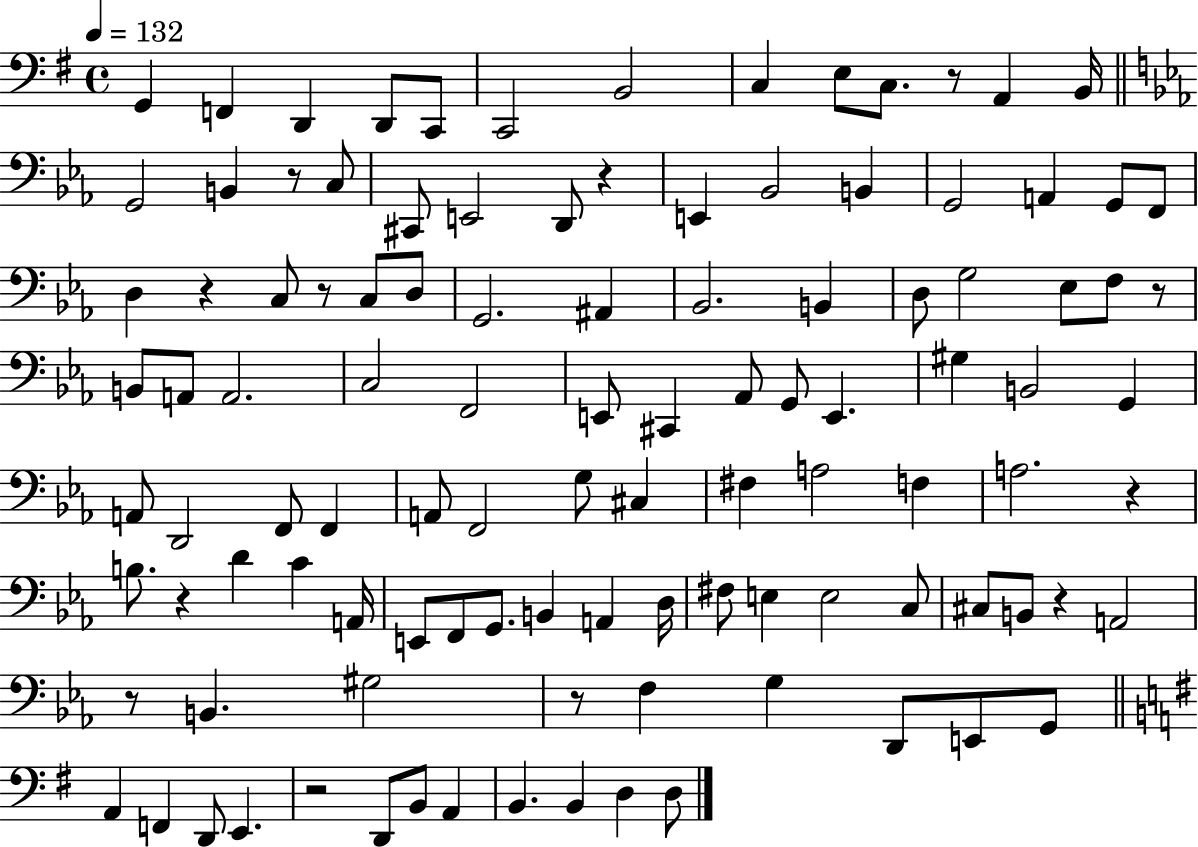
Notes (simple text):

G2/q F2/q D2/q D2/e C2/e C2/h B2/h C3/q E3/e C3/e. R/e A2/q B2/s G2/h B2/q R/e C3/e C#2/e E2/h D2/e R/q E2/q Bb2/h B2/q G2/h A2/q G2/e F2/e D3/q R/q C3/e R/e C3/e D3/e G2/h. A#2/q Bb2/h. B2/q D3/e G3/h Eb3/e F3/e R/e B2/e A2/e A2/h. C3/h F2/h E2/e C#2/q Ab2/e G2/e E2/q. G#3/q B2/h G2/q A2/e D2/h F2/e F2/q A2/e F2/h G3/e C#3/q F#3/q A3/h F3/q A3/h. R/q B3/e. R/q D4/q C4/q A2/s E2/e F2/e G2/e. B2/q A2/q D3/s F#3/e E3/q E3/h C3/e C#3/e B2/e R/q A2/h R/e B2/q. G#3/h R/e F3/q G3/q D2/e E2/e G2/e A2/q F2/q D2/e E2/q. R/h D2/e B2/e A2/q B2/q. B2/q D3/q D3/e